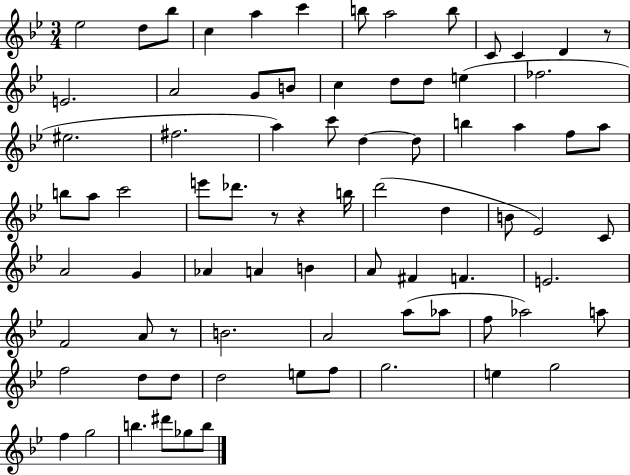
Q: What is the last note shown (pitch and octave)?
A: B5